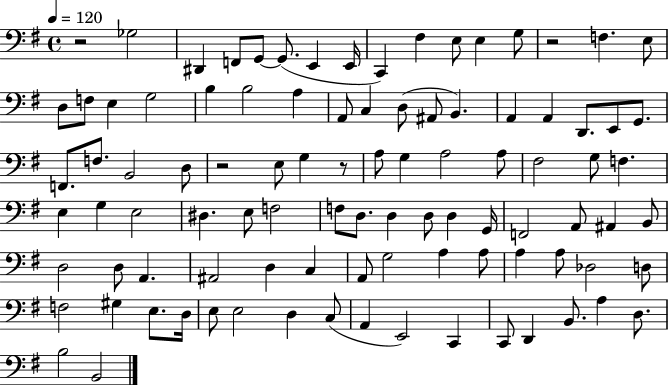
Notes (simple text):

R/h Gb3/h D#2/q F2/e G2/e G2/e. E2/q E2/s C2/q F#3/q E3/e E3/q G3/e R/h F3/q. E3/e D3/e F3/e E3/q G3/h B3/q B3/h A3/q A2/e C3/q D3/e A#2/e B2/q. A2/q A2/q D2/e. E2/e G2/e. F2/e. F3/e. B2/h D3/e R/h E3/e G3/q R/e A3/e G3/q A3/h A3/e F#3/h G3/e F3/q. E3/q G3/q E3/h D#3/q. E3/e F3/h F3/e D3/e. D3/q D3/e D3/q G2/s F2/h A2/e A#2/q B2/e D3/h D3/e A2/q. A#2/h D3/q C3/q A2/e G3/h A3/q A3/e A3/q A3/e Db3/h D3/e F3/h G#3/q E3/e. D3/s E3/e E3/h D3/q C3/e A2/q E2/h C2/q C2/e D2/q B2/e. A3/q D3/e. B3/h B2/h